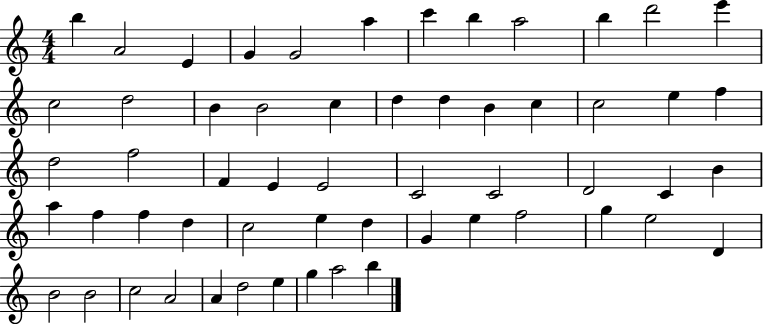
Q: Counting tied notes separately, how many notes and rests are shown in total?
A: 57